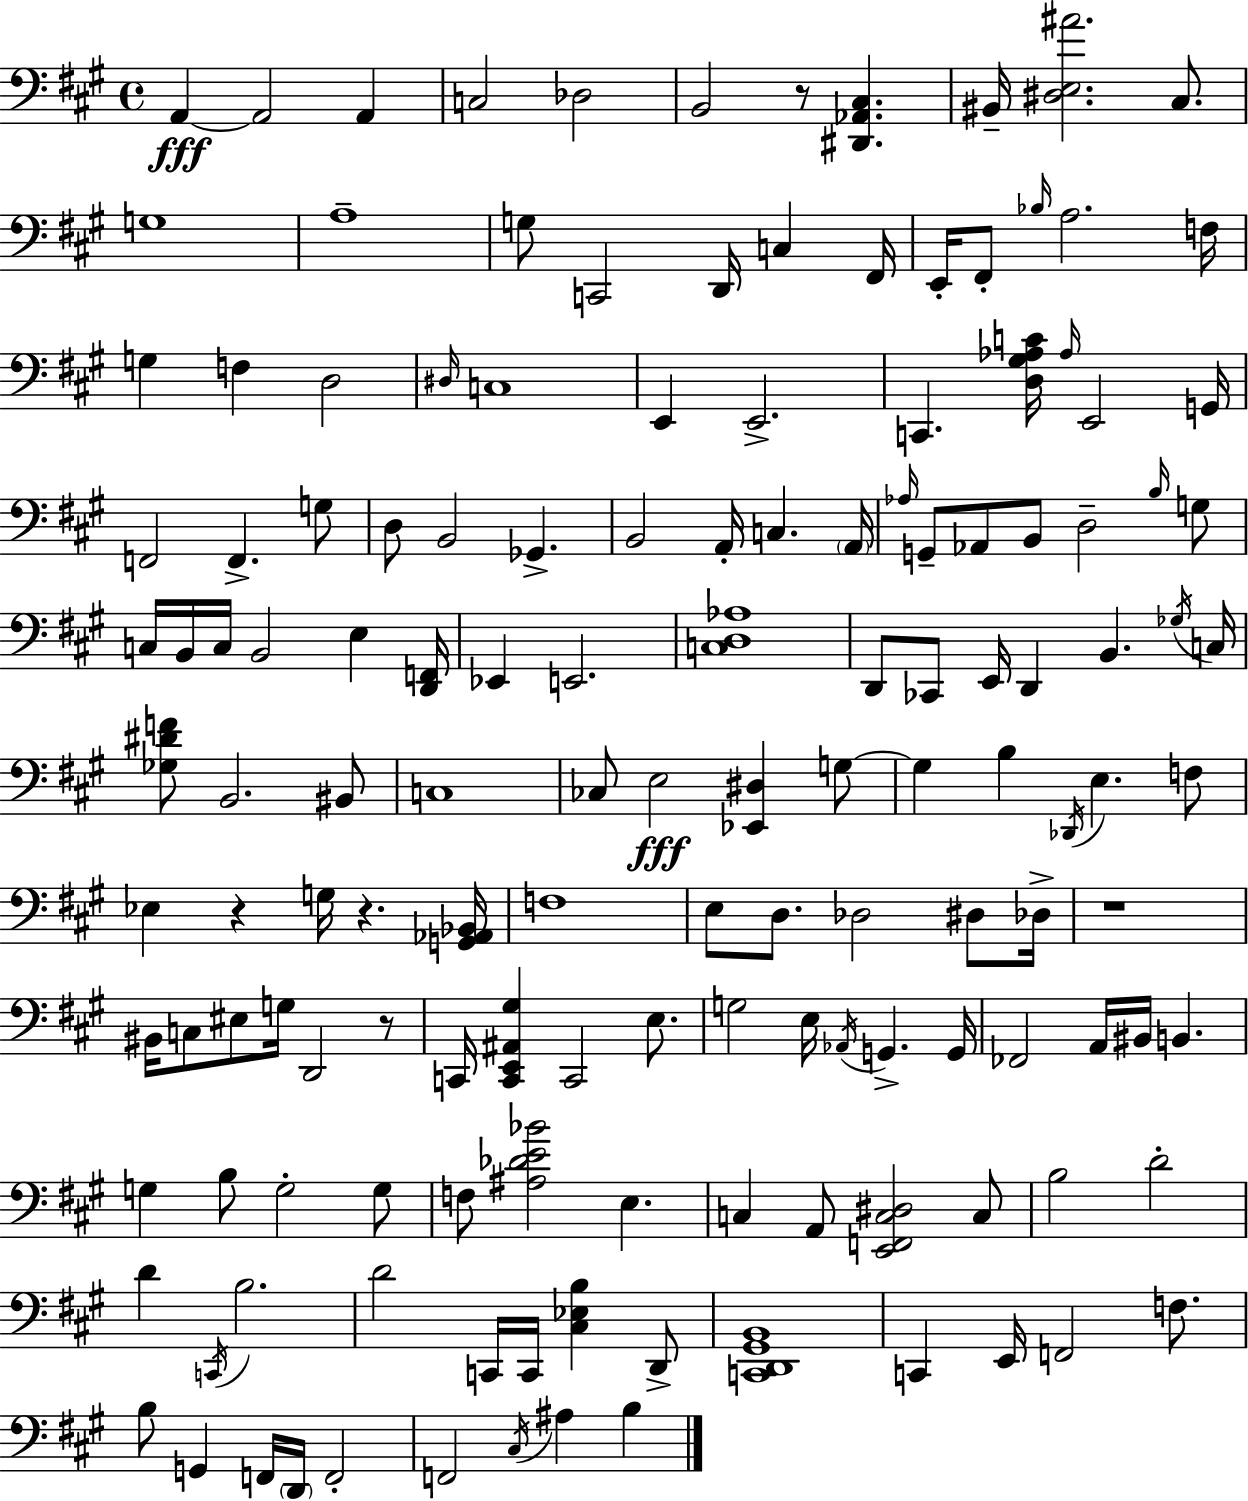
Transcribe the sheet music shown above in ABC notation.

X:1
T:
M:C
L:1/8
K:A clef=bass
!fff!A,,2- A,,4 A,,2 | =C,4 _D,4 | B,,4 z [^D,,_A,,C,]3 | !tenuto!^B,,/2 [^D,E,^A]6 C,3/2 |
=G,8 | !tenuto!A,8 | =G, =C,,4 D,,/2 =C,2 F,,/2 | .E,,/2 .F,, {_B,/2} A,6 =F,/2 |
=G,2 =F,2 D,4 | {^D,/2} =C,8 | E,,2 !accent!E,,6 | =C,,3 [D,G,_A,=C]/2 {_A,/2} E,,4 =G,,/2 |
=F,,4 !accent!=F,,3 =G, | D, B,,4 !accent!_G,,3 | B,,4 .A,,/2 =C,3 A,,/2 | {_A,/2} !tenuto!=G,, _A,, B,, !tenuto!D,4 {B,/2} =G, |
=C,/2 B,,/2 =C,/2 B,,4 E,2 [D,,=F,,]/2 | _E,,2 =E,,6 | [=C,D,_A,]8 | D,, _C,, E,,/2 D,,2 B,,3 {/_G,/2} =C,/2 |
[_G,^D=F] B,,6 ^B,, | =C,8 | _C, !fff!E,4 [_E,,^D,]2 =G,- | =G,2 B,2 {/_D,,/2} E,3 =F, |
_E,2 z2 =G,/2 z3 [=G,,_A,,_B,,]/2 | =F,8 | E, D,3/2 _D,4 ^D, !accent!_D,/2 | z8 |
^B,,/2 =C, ^E, =G,/2 D,,4 z | =C,,/2 [=C,,E,,^A,,G,]2 =C,,4 E,3/2 | =G,4 E,/2 {/_A,,/2} !accent!=G,,3 =G,,/2 | _F,,4 A,,/2 ^B,,/2 =B,,3 |
=G,2 B, .=G,4 =G, | =F, [^A,_DE_B]4 E,3 | =C,2 A,, [E,,=F,,=C,^D,]4 =C, | B,4 .D4 |
D2 {/=C,,/2} B,6 | D4 =C,,/2 =C,,/2 [^C,_E,B,]2 !accent!D,, | [=C,,D,,G,,B,,]8 | =C,,2 E,,/2 =F,,4 =F,3/2 |
B, =G,,2 =F,,/2 D,,/2 .=F,,4 | =F,,4 {/C,/2} ^A,2 B,2 |]